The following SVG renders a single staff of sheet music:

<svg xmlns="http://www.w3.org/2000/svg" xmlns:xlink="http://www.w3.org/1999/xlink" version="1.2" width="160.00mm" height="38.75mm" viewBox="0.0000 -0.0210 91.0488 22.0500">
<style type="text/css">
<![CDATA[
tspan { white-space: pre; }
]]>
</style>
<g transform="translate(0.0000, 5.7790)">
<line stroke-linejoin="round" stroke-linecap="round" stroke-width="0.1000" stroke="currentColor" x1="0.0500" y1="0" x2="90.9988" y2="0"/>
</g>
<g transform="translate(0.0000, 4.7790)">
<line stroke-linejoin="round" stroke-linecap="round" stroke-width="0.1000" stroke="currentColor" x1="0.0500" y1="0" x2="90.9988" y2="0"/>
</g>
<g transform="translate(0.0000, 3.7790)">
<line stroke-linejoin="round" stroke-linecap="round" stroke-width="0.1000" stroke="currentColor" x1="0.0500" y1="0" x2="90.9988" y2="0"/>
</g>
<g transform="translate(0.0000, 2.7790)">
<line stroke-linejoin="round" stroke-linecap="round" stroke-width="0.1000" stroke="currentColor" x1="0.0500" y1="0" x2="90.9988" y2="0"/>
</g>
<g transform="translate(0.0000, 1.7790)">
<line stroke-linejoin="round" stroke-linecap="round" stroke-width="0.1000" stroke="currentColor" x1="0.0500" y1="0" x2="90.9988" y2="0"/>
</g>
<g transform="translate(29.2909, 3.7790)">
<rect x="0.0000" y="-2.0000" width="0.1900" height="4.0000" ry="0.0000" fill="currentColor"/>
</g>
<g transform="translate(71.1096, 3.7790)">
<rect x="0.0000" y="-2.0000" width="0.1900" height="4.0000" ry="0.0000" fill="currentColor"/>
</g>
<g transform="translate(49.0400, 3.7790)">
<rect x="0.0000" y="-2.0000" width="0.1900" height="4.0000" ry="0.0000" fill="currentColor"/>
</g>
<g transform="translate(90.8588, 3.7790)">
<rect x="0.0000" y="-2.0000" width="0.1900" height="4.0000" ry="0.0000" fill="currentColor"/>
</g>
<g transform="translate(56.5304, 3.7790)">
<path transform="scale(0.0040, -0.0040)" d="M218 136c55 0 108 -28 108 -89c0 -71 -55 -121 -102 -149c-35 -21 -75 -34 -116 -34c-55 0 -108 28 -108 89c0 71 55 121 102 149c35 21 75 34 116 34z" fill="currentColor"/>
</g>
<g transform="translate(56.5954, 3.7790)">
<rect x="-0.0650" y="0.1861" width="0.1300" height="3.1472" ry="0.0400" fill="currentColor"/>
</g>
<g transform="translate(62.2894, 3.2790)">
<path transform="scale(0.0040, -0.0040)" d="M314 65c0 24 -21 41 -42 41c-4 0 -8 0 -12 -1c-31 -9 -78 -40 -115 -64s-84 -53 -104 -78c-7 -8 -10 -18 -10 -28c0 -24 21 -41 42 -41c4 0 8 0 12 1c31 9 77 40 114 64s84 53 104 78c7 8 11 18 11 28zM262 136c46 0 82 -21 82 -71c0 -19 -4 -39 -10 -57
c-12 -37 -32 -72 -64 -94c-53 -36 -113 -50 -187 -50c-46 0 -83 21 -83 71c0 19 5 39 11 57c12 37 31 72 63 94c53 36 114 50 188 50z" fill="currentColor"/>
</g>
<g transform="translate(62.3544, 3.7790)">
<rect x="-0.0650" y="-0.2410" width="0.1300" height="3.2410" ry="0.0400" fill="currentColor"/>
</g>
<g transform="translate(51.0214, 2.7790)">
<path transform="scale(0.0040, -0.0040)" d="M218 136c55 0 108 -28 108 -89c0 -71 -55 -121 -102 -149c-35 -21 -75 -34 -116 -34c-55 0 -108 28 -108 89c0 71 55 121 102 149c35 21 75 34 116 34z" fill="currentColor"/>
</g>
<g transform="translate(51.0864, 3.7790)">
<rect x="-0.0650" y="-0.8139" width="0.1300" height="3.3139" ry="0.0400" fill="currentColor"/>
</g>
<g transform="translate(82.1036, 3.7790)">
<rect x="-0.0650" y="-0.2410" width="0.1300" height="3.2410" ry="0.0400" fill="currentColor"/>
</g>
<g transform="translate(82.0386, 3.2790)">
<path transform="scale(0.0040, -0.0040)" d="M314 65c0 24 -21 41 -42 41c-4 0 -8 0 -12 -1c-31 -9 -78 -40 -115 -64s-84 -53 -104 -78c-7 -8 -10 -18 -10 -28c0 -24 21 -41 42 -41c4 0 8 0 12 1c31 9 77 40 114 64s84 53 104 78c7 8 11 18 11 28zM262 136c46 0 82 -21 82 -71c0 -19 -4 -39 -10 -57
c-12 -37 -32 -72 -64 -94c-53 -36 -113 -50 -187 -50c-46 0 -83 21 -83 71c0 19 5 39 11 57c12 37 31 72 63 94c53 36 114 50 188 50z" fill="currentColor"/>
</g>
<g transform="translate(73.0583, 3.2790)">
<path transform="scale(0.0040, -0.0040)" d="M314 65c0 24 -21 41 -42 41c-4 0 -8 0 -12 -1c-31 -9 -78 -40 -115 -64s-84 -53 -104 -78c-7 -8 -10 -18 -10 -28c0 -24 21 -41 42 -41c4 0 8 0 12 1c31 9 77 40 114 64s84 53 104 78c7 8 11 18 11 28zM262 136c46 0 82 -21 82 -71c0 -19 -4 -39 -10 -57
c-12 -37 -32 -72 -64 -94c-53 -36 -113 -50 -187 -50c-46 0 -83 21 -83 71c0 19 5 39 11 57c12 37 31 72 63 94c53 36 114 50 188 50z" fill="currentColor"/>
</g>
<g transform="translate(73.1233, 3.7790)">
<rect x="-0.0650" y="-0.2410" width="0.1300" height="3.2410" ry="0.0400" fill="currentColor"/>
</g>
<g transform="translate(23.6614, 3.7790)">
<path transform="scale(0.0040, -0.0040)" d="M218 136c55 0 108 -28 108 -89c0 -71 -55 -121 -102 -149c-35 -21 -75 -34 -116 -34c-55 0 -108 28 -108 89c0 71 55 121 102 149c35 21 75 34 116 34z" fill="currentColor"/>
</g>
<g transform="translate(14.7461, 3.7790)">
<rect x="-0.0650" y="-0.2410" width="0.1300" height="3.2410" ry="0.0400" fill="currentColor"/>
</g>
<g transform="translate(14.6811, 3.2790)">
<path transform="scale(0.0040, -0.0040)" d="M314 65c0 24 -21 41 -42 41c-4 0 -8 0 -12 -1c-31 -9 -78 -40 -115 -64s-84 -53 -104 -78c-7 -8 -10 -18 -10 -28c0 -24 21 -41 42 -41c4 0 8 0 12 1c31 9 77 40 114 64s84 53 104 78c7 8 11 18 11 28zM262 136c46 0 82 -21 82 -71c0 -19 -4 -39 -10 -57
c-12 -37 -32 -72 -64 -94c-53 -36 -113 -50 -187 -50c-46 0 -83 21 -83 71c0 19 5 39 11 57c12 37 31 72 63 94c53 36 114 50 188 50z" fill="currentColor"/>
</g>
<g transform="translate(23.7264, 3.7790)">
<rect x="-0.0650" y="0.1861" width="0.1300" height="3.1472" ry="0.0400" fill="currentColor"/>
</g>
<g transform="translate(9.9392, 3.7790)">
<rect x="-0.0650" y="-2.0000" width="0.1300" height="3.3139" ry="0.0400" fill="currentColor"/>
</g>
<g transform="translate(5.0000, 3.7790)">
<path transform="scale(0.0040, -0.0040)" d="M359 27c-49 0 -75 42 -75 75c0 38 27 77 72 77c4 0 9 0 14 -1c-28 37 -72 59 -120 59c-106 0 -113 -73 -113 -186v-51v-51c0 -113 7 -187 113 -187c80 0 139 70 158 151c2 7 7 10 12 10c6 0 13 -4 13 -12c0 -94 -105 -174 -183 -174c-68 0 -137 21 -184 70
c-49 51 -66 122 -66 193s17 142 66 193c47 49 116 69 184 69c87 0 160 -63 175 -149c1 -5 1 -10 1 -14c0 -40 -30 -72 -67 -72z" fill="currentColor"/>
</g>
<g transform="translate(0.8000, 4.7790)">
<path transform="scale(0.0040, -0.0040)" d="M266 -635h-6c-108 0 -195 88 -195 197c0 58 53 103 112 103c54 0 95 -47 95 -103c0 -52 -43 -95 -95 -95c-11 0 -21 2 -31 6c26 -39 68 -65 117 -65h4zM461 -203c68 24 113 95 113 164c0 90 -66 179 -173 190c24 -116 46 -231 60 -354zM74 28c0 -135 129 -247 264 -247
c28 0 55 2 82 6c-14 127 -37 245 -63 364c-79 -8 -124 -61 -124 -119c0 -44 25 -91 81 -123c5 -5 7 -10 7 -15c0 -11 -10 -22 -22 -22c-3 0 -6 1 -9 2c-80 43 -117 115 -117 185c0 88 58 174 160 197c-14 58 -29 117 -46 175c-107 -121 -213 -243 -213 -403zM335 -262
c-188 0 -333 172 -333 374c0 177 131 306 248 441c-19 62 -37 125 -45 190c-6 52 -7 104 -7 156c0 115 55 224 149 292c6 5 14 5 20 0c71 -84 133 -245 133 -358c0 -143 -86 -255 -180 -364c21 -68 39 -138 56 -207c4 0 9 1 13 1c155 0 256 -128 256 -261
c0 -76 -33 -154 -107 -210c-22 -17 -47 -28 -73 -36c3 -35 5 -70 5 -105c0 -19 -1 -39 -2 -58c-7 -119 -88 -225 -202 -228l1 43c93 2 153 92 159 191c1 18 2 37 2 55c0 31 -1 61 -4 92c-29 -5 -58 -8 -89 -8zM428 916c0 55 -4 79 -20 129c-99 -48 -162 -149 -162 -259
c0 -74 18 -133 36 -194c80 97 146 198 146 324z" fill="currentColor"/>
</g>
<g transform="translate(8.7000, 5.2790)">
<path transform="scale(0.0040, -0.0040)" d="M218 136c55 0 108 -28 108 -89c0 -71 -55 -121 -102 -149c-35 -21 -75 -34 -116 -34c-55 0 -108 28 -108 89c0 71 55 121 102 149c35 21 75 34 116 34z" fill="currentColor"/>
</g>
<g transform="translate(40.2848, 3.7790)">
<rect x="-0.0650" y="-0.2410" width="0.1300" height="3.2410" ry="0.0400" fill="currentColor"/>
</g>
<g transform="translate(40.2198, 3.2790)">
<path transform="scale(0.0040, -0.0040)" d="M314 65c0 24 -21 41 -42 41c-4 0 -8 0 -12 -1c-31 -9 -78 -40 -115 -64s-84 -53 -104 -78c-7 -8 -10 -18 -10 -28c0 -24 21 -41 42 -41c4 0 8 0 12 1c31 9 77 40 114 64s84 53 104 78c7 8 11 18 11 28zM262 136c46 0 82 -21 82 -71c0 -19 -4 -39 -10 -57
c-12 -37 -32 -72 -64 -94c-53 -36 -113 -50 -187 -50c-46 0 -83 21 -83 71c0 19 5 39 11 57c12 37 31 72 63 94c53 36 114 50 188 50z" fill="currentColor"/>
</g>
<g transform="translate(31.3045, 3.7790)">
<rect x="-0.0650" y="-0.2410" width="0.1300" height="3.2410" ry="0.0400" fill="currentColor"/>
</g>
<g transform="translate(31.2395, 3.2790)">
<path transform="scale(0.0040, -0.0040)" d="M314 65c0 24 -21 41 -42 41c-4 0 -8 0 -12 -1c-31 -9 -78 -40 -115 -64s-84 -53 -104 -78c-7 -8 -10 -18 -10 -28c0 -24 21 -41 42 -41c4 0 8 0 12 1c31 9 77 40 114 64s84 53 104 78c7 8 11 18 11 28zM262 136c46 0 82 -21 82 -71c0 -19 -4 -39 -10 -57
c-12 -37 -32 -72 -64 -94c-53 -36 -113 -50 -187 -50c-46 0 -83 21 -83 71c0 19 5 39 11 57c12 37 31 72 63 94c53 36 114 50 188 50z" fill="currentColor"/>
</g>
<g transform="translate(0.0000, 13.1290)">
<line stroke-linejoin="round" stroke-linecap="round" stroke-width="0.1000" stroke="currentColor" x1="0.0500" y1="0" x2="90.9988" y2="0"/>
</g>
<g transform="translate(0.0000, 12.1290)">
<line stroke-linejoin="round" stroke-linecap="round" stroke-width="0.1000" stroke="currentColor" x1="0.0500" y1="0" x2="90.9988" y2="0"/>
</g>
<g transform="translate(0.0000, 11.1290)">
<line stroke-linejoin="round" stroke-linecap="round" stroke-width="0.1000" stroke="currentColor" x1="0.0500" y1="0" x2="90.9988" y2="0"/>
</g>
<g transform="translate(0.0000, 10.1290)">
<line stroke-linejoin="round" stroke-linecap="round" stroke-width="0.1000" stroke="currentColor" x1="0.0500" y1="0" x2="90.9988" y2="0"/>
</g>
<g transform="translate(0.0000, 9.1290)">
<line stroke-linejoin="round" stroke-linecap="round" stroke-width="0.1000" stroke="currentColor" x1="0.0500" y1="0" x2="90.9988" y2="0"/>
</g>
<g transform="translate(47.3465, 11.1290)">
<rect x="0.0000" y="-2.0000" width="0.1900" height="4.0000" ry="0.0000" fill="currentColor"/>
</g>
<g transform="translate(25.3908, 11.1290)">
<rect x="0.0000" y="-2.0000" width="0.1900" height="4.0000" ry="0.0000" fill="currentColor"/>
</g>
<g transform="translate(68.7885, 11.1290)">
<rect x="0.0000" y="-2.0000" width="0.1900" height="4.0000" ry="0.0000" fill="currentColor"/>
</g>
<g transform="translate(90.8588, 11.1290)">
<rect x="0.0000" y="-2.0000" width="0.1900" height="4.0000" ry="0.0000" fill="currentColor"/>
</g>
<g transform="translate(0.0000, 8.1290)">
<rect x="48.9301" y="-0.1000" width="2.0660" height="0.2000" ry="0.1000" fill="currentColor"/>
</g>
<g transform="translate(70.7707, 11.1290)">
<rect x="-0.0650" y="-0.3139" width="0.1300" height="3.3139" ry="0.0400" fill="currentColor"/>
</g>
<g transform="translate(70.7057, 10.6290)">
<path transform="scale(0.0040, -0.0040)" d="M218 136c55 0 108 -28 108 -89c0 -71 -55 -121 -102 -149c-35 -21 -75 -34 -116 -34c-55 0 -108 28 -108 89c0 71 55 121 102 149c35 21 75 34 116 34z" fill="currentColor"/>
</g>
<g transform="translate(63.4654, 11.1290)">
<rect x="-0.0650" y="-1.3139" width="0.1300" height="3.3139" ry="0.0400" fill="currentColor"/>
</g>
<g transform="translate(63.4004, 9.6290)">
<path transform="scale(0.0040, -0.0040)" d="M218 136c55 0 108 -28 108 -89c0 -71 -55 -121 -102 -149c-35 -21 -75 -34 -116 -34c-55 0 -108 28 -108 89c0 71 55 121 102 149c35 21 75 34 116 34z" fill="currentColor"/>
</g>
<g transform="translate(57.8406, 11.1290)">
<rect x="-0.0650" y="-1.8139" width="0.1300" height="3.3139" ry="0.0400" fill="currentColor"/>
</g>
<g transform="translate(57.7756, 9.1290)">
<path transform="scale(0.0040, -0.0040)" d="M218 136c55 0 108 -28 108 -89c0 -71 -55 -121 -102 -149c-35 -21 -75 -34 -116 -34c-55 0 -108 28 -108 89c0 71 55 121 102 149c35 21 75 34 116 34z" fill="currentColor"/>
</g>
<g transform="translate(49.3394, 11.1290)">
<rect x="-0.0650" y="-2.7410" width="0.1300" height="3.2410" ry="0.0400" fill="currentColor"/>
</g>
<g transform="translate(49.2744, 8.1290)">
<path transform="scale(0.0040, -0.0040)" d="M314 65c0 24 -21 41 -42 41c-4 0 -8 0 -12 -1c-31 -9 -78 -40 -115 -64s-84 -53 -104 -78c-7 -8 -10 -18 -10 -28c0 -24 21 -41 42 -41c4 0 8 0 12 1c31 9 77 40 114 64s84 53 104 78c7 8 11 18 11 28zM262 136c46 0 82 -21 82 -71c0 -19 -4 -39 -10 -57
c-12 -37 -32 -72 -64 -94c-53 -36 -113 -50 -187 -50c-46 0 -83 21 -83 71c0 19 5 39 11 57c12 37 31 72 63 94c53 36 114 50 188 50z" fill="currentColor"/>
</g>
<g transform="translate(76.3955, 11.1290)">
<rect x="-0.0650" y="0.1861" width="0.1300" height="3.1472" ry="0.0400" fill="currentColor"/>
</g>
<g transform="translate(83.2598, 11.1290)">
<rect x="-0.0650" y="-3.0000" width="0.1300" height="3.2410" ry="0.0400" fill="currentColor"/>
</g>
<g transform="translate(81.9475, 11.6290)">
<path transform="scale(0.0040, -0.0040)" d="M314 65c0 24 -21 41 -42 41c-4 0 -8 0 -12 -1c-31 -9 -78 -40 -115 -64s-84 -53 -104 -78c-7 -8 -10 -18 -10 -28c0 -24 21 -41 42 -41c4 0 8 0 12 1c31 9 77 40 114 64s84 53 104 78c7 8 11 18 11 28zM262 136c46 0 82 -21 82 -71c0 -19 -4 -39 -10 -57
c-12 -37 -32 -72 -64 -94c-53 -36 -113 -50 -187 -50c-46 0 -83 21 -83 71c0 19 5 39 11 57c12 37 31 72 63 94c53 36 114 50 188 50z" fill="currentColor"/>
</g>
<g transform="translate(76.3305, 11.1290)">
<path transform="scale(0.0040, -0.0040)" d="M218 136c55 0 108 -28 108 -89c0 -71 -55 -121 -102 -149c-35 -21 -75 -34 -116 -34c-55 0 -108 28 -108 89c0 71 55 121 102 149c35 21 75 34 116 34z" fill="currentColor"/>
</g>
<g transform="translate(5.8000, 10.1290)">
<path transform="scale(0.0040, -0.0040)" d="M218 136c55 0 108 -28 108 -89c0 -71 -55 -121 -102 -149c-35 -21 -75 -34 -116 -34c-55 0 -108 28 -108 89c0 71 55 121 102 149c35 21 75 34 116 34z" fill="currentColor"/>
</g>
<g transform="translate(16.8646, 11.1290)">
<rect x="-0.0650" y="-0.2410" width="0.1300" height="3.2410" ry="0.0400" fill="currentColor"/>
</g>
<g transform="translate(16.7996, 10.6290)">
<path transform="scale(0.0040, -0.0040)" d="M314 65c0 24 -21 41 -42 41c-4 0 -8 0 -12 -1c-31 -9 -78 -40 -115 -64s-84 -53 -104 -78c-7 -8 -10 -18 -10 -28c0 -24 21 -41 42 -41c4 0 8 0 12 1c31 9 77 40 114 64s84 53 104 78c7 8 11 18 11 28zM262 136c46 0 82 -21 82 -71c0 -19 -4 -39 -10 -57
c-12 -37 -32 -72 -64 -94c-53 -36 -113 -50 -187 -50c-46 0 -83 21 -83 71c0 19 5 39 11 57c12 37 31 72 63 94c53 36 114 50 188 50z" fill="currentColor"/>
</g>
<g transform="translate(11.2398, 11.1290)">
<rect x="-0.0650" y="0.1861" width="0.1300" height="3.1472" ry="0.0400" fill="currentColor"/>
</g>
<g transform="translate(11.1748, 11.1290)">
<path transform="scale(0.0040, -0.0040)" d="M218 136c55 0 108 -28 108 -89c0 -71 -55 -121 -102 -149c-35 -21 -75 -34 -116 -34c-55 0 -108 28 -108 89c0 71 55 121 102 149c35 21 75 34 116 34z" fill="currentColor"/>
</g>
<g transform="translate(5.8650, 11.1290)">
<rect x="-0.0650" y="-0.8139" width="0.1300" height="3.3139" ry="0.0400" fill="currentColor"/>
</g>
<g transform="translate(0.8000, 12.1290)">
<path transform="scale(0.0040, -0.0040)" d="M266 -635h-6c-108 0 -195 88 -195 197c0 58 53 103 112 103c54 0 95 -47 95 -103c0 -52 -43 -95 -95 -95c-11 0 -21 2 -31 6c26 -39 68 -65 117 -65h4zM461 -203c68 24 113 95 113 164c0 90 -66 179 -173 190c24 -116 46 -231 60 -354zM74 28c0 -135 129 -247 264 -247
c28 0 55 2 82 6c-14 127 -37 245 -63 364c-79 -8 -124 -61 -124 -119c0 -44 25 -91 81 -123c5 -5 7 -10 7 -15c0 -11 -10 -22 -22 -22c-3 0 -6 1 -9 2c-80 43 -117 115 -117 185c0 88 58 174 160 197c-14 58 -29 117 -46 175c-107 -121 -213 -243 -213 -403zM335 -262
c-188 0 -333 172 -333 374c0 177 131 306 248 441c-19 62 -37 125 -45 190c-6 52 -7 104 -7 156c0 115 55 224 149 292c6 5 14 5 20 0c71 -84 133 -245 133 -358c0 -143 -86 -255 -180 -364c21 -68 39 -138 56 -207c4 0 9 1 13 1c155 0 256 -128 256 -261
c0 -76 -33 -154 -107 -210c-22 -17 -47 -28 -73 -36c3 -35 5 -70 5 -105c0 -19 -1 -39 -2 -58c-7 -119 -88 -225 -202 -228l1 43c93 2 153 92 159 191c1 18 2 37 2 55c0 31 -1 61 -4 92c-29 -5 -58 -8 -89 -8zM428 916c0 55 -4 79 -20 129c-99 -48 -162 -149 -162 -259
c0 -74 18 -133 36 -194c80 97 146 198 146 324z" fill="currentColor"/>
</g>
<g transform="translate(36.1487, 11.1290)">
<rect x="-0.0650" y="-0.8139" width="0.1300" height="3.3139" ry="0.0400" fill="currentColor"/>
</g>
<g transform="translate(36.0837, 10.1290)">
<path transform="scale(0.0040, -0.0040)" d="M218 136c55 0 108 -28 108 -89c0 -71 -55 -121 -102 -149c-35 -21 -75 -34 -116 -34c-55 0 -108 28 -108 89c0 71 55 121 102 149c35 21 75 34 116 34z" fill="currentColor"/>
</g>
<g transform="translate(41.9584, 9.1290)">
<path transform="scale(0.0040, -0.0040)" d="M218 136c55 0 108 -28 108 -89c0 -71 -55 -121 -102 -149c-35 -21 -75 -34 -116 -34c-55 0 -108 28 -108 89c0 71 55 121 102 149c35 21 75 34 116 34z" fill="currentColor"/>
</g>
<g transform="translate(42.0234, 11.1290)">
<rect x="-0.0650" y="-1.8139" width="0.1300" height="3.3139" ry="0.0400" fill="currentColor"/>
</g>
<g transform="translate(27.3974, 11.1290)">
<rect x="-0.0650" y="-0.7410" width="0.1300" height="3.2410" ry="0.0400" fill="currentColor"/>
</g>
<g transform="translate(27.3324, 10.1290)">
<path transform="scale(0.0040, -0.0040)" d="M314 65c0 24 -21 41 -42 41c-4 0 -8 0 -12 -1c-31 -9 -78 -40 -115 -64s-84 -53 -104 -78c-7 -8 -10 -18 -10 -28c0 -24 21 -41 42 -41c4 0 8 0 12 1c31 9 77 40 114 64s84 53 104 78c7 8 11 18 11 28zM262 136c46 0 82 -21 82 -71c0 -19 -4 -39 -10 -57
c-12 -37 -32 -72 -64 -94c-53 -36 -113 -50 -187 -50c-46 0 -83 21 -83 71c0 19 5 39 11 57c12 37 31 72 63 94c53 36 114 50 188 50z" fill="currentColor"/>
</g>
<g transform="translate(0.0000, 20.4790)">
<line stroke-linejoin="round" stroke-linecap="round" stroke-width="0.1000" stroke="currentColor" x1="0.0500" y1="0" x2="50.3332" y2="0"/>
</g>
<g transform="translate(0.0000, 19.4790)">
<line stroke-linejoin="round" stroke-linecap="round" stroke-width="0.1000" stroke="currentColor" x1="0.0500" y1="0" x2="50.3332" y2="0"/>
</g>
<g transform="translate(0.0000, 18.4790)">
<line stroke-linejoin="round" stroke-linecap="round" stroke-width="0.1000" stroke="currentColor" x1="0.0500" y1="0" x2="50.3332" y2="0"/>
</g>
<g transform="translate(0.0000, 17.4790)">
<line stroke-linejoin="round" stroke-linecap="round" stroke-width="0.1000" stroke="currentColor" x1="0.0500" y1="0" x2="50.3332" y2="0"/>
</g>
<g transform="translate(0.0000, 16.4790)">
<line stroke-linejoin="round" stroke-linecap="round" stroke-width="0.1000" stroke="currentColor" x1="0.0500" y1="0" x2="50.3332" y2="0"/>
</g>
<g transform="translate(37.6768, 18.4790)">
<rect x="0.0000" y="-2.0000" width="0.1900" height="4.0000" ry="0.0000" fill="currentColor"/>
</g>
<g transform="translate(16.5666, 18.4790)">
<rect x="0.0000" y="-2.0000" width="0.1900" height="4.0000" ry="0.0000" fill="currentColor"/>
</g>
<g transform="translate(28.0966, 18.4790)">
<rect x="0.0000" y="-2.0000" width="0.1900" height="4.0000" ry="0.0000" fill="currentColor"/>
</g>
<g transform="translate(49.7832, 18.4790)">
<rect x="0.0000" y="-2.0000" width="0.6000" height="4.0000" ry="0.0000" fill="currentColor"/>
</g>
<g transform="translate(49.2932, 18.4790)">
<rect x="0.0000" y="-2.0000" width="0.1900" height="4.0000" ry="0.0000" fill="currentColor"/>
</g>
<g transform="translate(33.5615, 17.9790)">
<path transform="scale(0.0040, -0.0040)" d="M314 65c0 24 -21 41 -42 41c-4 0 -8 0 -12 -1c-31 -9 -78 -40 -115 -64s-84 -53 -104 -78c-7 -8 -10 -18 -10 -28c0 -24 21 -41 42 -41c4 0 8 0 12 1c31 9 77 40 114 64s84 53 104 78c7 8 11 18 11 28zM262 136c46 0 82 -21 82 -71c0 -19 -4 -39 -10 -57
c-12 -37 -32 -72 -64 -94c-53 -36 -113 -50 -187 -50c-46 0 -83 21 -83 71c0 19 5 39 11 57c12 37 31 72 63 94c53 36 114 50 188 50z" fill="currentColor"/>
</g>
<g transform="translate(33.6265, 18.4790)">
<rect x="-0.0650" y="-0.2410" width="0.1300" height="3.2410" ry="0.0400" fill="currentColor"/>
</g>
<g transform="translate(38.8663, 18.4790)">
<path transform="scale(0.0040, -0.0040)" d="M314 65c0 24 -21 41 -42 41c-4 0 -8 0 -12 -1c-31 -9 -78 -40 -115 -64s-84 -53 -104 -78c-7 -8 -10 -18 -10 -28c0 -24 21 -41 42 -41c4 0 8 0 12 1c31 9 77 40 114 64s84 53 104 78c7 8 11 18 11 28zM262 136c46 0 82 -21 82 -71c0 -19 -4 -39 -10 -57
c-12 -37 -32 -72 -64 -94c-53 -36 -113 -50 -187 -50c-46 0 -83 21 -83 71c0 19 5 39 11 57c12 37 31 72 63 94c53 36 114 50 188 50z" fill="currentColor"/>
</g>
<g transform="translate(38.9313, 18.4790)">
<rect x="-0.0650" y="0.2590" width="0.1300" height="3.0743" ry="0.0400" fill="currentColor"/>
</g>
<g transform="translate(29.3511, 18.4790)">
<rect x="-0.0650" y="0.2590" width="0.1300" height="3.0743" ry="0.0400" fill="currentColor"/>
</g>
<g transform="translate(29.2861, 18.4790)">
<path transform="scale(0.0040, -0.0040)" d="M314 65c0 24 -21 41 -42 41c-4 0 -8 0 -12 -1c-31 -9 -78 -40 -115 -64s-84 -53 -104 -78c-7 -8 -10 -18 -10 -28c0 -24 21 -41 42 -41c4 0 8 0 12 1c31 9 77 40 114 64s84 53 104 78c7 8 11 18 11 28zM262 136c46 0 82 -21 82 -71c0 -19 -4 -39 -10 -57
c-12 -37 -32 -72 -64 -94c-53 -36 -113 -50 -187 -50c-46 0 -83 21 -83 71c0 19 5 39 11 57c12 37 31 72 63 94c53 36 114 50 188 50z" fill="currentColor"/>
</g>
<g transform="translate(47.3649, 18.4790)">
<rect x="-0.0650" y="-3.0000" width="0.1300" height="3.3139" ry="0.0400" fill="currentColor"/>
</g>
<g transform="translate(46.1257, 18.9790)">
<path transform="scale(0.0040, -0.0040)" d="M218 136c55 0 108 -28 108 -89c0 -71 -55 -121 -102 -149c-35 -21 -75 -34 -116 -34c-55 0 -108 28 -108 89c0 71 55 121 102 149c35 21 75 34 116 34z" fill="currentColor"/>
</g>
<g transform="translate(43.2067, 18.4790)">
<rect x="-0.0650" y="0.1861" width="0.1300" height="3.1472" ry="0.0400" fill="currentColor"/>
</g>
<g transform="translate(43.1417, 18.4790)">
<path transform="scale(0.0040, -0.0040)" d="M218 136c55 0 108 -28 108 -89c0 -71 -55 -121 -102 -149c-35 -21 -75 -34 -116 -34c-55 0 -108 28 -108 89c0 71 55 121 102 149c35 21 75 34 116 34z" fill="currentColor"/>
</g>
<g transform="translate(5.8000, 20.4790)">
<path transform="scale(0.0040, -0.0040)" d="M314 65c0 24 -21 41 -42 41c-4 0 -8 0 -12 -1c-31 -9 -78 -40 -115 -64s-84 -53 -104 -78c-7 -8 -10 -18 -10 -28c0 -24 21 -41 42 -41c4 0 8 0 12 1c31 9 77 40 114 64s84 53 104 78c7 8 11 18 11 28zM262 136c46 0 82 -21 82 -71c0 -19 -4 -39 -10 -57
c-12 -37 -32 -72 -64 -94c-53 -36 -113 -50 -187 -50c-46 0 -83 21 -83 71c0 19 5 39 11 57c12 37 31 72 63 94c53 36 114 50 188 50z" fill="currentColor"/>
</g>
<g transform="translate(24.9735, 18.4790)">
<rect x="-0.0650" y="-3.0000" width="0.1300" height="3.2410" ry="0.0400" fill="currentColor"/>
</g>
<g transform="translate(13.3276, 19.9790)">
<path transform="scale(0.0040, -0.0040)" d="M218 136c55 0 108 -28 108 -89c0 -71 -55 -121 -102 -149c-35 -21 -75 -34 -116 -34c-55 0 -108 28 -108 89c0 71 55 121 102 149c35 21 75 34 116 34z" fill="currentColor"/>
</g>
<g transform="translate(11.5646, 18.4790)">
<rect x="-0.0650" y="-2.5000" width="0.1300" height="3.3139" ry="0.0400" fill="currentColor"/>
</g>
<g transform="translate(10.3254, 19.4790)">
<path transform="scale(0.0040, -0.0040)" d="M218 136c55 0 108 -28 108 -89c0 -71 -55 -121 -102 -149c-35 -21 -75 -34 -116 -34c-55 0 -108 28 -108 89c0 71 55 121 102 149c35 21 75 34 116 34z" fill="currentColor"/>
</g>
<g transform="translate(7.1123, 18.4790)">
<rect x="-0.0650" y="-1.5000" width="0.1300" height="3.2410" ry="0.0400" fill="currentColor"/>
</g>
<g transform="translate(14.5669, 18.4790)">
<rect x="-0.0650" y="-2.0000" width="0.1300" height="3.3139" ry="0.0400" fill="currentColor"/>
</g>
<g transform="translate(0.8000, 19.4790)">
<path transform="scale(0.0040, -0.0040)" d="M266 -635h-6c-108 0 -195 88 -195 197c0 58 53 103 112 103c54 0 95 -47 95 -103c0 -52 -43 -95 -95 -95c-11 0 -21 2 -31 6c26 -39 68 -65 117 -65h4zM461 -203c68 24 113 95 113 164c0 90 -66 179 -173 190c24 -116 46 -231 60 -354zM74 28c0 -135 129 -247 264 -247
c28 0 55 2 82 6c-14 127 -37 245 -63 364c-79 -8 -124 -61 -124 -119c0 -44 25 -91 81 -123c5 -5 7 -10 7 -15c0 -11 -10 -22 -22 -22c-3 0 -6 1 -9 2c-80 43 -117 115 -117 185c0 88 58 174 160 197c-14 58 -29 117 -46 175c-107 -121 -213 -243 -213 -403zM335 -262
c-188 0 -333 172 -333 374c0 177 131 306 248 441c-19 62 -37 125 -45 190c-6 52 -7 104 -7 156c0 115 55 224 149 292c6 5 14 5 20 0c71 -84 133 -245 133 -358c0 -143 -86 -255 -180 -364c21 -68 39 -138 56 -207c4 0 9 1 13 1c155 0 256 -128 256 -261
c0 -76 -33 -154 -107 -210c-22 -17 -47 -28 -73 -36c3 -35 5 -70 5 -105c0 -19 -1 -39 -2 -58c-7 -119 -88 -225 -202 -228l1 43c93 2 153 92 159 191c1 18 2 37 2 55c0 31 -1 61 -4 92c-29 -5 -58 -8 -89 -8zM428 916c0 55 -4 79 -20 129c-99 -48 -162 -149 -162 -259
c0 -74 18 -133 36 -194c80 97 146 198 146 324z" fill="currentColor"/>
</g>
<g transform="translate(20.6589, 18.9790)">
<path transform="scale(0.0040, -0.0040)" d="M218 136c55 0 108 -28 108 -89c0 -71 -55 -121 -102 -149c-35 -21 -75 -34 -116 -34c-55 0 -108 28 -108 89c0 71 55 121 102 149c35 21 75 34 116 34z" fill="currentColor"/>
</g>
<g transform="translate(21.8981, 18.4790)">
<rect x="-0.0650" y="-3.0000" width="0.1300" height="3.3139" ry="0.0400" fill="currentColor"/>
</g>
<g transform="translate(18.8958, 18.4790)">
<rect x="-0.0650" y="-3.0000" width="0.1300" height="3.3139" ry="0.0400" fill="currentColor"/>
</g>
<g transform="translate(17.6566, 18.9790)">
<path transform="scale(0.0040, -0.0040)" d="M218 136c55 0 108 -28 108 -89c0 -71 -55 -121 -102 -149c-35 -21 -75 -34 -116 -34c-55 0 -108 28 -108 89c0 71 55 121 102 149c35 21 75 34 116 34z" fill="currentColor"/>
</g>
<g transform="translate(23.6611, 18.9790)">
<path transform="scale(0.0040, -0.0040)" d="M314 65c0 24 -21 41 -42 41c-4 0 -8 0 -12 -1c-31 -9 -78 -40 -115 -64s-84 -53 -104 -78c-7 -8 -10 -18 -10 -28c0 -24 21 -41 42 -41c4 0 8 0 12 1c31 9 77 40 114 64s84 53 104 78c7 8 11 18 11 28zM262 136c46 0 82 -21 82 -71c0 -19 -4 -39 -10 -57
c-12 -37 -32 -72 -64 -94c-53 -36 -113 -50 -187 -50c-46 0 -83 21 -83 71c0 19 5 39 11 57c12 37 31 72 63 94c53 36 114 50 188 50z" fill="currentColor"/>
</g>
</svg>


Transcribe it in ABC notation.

X:1
T:
M:C
L:1/8
K:C
F2 c4 B2 | c4 c4 | d2 B2 c4 | c4 c4 |
d2 B2 c4 | d4 d2 f2 | a4 f2 e2 | c2 B2 A4 |
E4 G2 F2 | A2 A2 A4 | B4 c4 | B4 B2 A2 |]